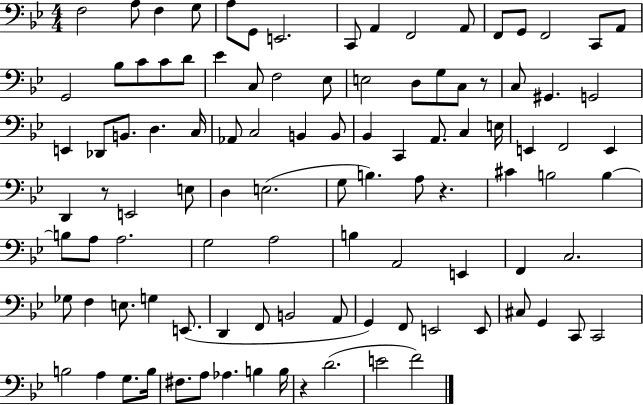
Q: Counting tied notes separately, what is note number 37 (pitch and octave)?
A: C3